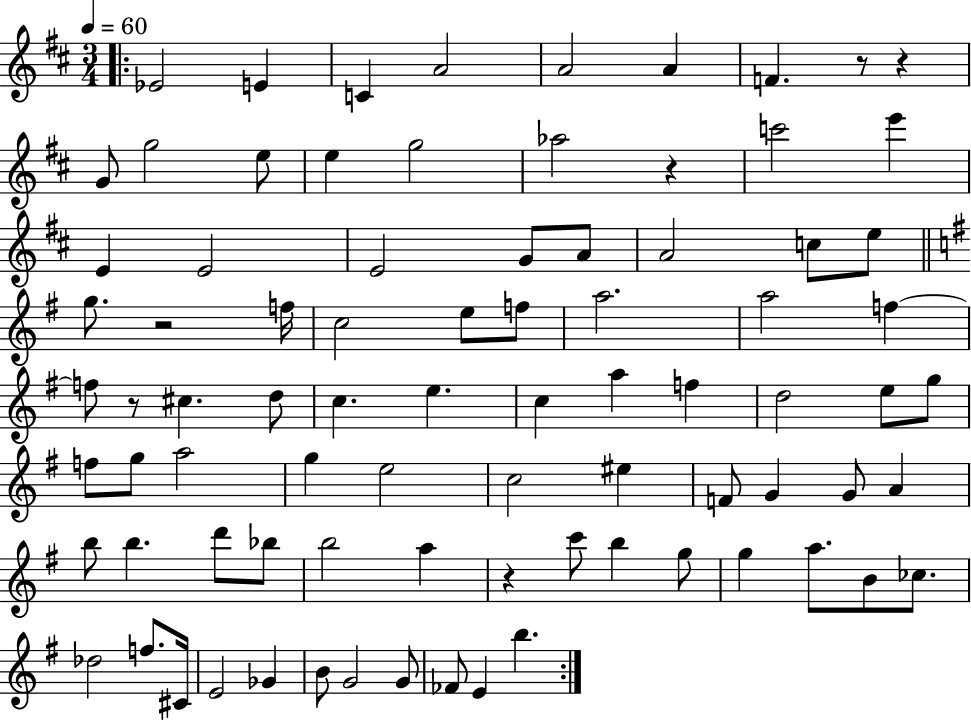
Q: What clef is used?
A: treble